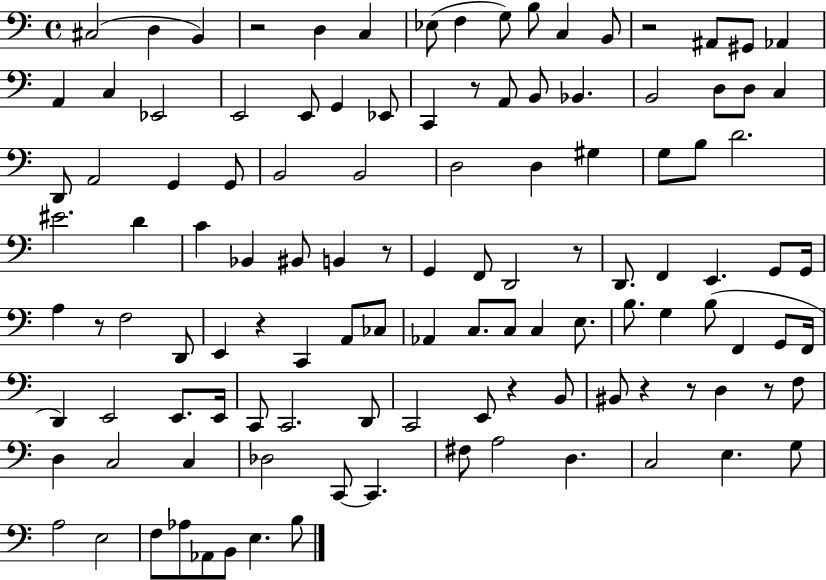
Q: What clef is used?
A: bass